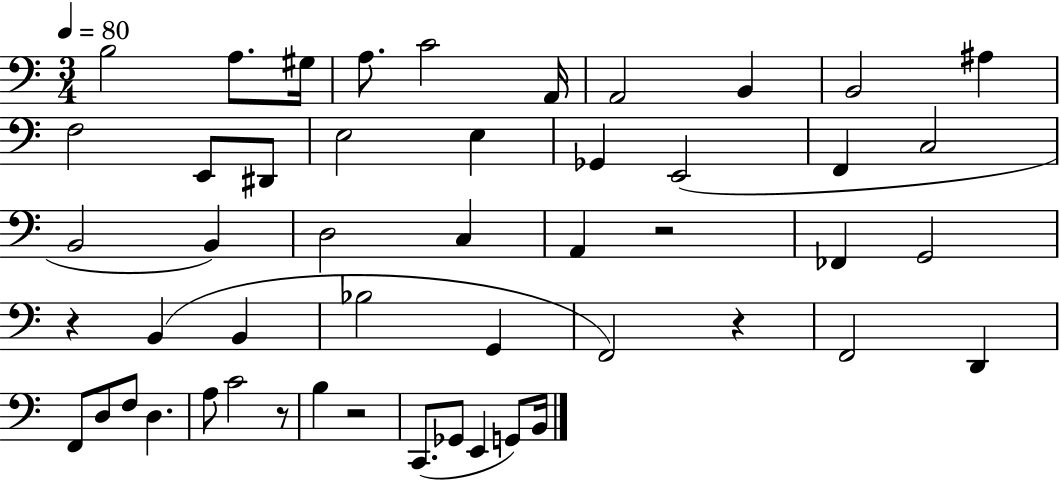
{
  \clef bass
  \numericTimeSignature
  \time 3/4
  \key c \major
  \tempo 4 = 80
  b2 a8. gis16 | a8. c'2 a,16 | a,2 b,4 | b,2 ais4 | \break f2 e,8 dis,8 | e2 e4 | ges,4 e,2( | f,4 c2 | \break b,2 b,4) | d2 c4 | a,4 r2 | fes,4 g,2 | \break r4 b,4( b,4 | bes2 g,4 | f,2) r4 | f,2 d,4 | \break f,8 d8 f8 d4. | a8 c'2 r8 | b4 r2 | c,8.( ges,8 e,4 g,8) b,16 | \break \bar "|."
}